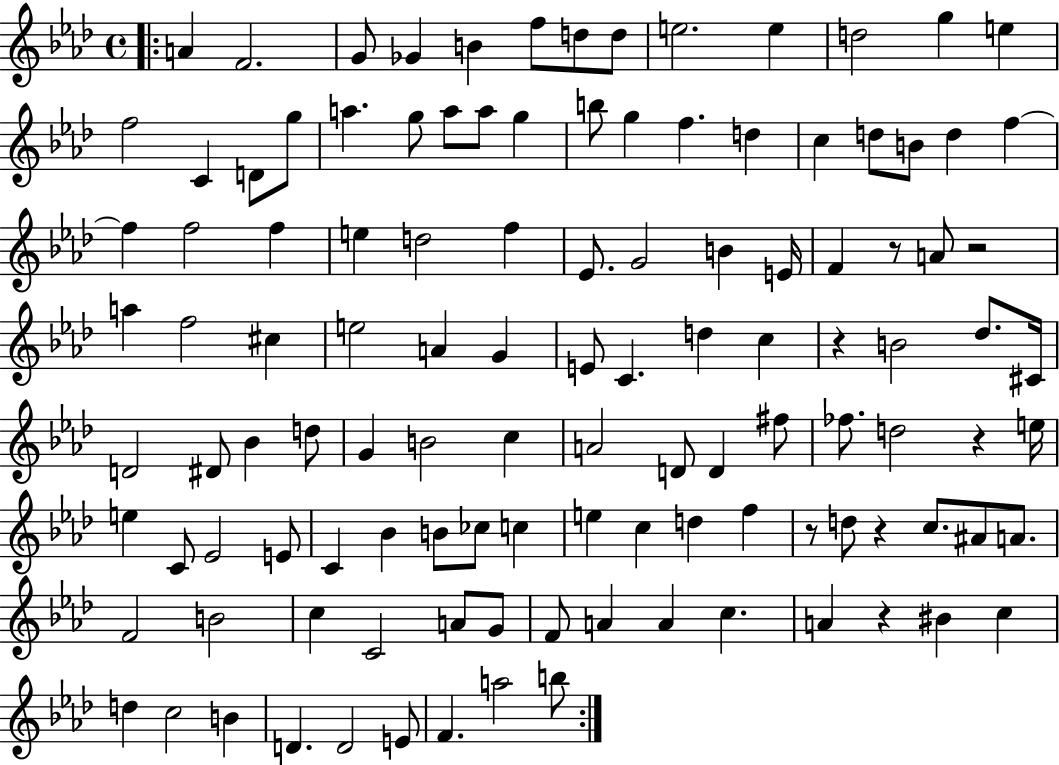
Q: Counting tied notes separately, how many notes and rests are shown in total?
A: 116